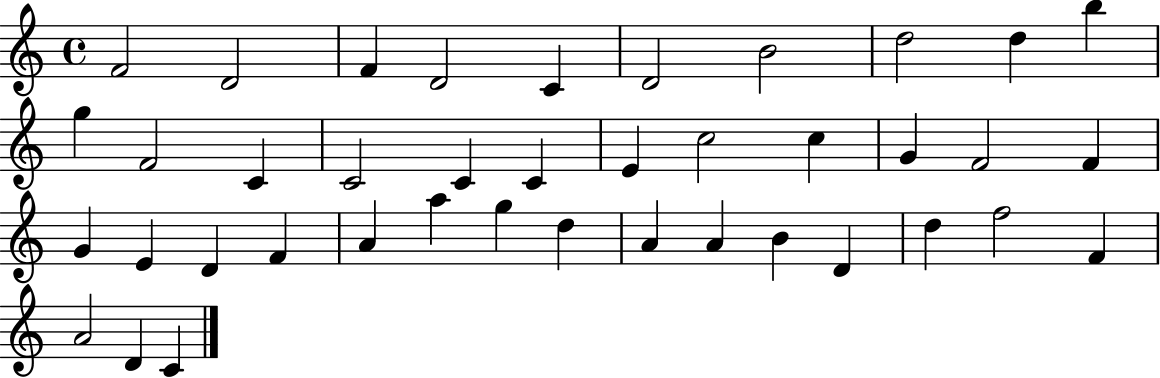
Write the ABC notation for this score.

X:1
T:
M:C
L:1/8
K:C
F4 D4 | F2 D4 C2 | D4 B4 | d4 d2 b2 |
g2 F4 C2 | C4 C2 C2 | E2 c4 c2 | G2 F4 F2 |
G2 E2 D2 F2 | A2 a2 g2 d2 | A2 A2 B2 D2 | d2 f4 F2 |
A4 D2 C2 |]